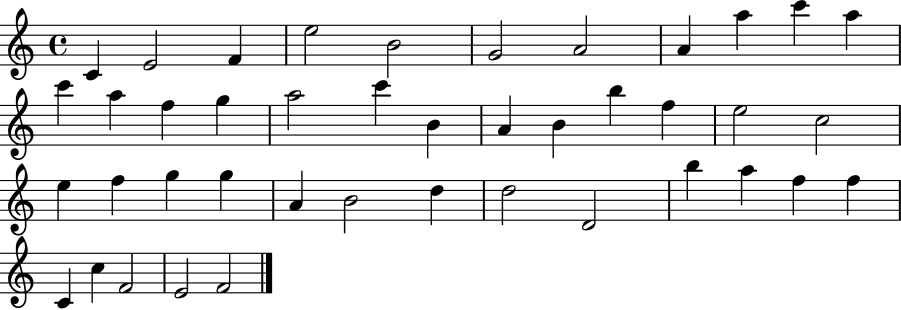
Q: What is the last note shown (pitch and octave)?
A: F4